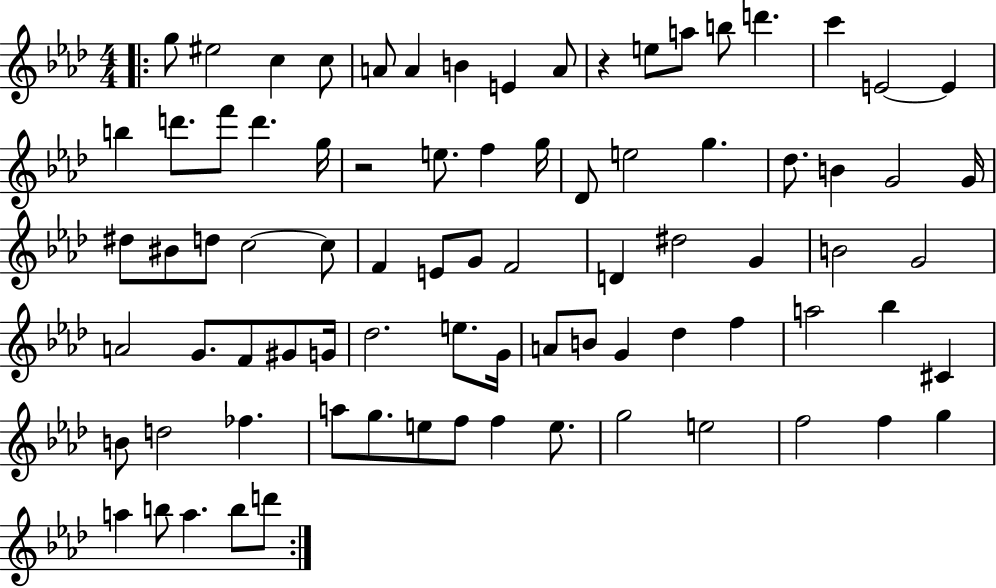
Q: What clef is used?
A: treble